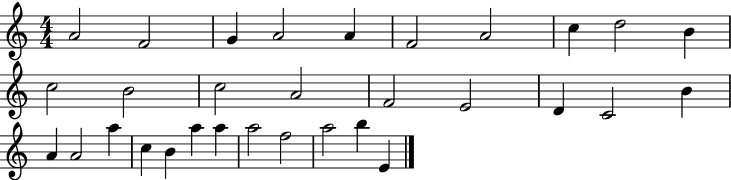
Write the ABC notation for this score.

X:1
T:
M:4/4
L:1/8
K:C
A4 F4 | G2 A4 A2 | F4 A4 | c2 d4 B2 |
c4 B4 | c4 A4 | F4 E4 | D2 C4 B2 |
A2 A4 a2 | c2 B2 a2 a2 | a4 f4 | a4 b2 E2 |]